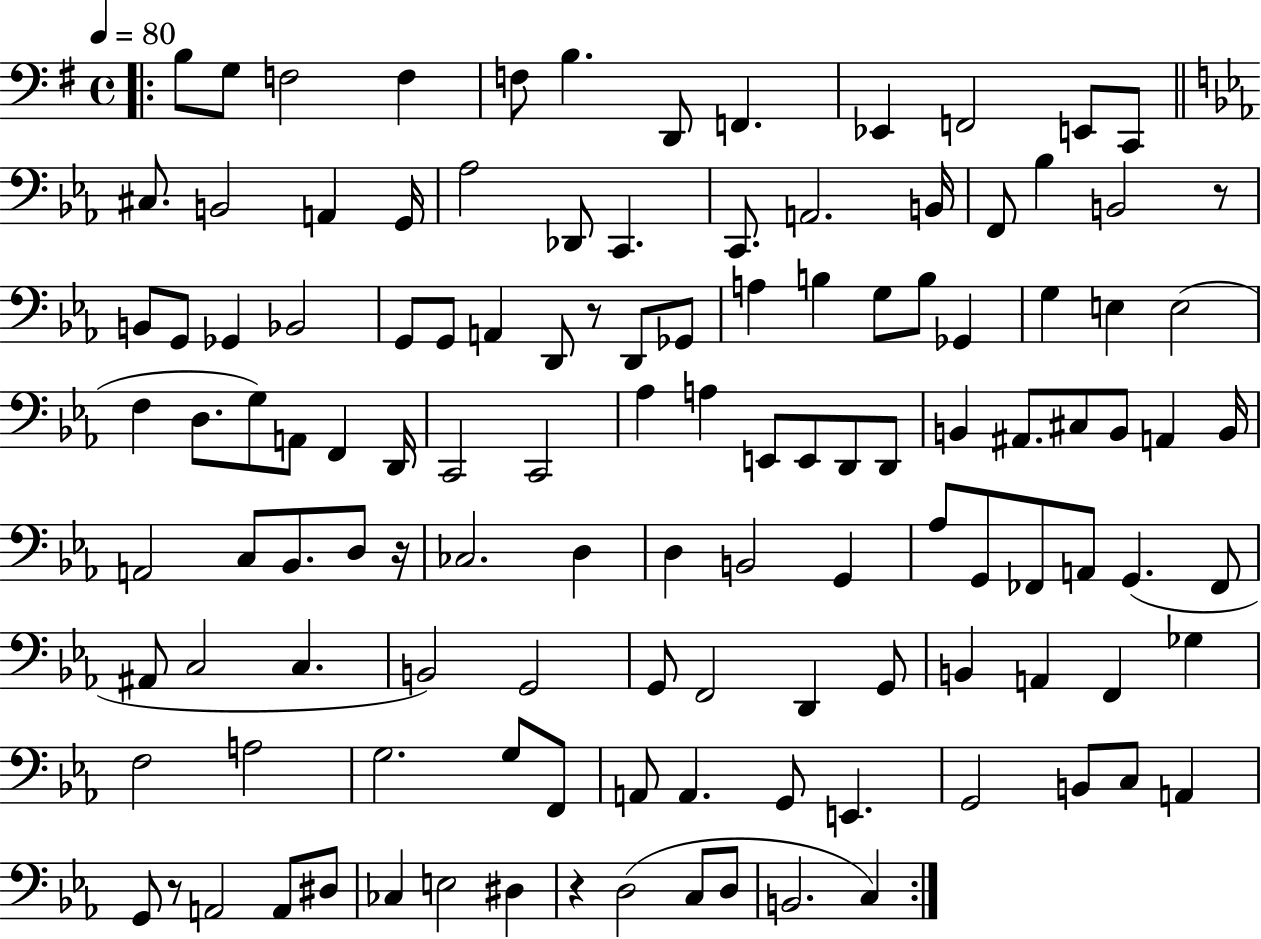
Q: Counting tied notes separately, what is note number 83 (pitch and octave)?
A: G2